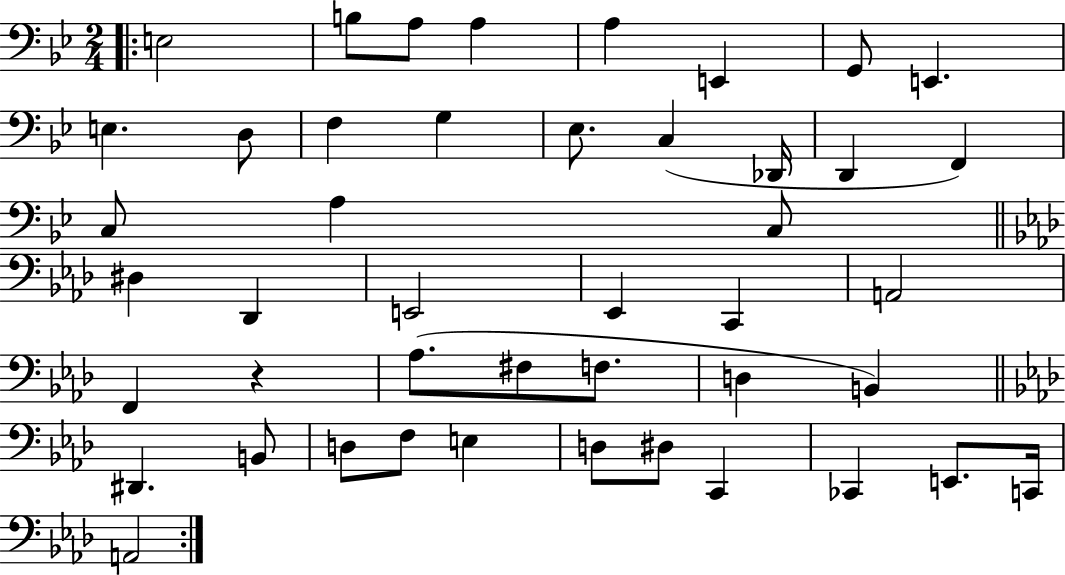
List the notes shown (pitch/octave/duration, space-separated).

E3/h B3/e A3/e A3/q A3/q E2/q G2/e E2/q. E3/q. D3/e F3/q G3/q Eb3/e. C3/q Db2/s D2/q F2/q C3/e A3/q C3/e D#3/q Db2/q E2/h Eb2/q C2/q A2/h F2/q R/q Ab3/e. F#3/e F3/e. D3/q B2/q D#2/q. B2/e D3/e F3/e E3/q D3/e D#3/e C2/q Cb2/q E2/e. C2/s A2/h